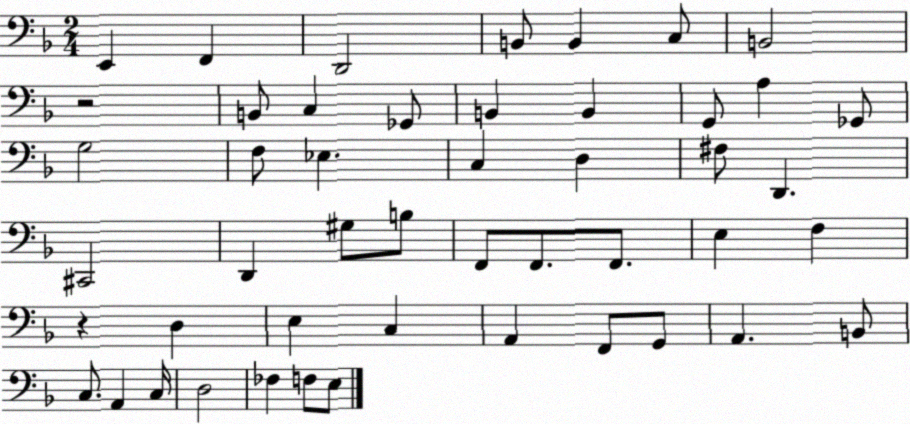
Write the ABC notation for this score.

X:1
T:
M:2/4
L:1/8
K:F clef=bass
E,,2 F,,2 | D,,4 | =B,, =B,,2 C, | =B,,4 |
z4 | =B,, C,2 _G,, | =B,,2 =B,,2 | G,, A,2 _G,, |
G,4 | F, _E,3 | C,2 D,2 | ^F, D,,3 |
^C,,4 | D,,2 ^G, =B, | F,, F,,3/2 F,,3/2 | E,2 F,2 |
z2 D,2 | E,2 C,2 | A,,2 F,, G,, | A,,3 =B,, |
C,3/2 A,,2 C,/2 | D,4 | _F,2 =F, E, |]